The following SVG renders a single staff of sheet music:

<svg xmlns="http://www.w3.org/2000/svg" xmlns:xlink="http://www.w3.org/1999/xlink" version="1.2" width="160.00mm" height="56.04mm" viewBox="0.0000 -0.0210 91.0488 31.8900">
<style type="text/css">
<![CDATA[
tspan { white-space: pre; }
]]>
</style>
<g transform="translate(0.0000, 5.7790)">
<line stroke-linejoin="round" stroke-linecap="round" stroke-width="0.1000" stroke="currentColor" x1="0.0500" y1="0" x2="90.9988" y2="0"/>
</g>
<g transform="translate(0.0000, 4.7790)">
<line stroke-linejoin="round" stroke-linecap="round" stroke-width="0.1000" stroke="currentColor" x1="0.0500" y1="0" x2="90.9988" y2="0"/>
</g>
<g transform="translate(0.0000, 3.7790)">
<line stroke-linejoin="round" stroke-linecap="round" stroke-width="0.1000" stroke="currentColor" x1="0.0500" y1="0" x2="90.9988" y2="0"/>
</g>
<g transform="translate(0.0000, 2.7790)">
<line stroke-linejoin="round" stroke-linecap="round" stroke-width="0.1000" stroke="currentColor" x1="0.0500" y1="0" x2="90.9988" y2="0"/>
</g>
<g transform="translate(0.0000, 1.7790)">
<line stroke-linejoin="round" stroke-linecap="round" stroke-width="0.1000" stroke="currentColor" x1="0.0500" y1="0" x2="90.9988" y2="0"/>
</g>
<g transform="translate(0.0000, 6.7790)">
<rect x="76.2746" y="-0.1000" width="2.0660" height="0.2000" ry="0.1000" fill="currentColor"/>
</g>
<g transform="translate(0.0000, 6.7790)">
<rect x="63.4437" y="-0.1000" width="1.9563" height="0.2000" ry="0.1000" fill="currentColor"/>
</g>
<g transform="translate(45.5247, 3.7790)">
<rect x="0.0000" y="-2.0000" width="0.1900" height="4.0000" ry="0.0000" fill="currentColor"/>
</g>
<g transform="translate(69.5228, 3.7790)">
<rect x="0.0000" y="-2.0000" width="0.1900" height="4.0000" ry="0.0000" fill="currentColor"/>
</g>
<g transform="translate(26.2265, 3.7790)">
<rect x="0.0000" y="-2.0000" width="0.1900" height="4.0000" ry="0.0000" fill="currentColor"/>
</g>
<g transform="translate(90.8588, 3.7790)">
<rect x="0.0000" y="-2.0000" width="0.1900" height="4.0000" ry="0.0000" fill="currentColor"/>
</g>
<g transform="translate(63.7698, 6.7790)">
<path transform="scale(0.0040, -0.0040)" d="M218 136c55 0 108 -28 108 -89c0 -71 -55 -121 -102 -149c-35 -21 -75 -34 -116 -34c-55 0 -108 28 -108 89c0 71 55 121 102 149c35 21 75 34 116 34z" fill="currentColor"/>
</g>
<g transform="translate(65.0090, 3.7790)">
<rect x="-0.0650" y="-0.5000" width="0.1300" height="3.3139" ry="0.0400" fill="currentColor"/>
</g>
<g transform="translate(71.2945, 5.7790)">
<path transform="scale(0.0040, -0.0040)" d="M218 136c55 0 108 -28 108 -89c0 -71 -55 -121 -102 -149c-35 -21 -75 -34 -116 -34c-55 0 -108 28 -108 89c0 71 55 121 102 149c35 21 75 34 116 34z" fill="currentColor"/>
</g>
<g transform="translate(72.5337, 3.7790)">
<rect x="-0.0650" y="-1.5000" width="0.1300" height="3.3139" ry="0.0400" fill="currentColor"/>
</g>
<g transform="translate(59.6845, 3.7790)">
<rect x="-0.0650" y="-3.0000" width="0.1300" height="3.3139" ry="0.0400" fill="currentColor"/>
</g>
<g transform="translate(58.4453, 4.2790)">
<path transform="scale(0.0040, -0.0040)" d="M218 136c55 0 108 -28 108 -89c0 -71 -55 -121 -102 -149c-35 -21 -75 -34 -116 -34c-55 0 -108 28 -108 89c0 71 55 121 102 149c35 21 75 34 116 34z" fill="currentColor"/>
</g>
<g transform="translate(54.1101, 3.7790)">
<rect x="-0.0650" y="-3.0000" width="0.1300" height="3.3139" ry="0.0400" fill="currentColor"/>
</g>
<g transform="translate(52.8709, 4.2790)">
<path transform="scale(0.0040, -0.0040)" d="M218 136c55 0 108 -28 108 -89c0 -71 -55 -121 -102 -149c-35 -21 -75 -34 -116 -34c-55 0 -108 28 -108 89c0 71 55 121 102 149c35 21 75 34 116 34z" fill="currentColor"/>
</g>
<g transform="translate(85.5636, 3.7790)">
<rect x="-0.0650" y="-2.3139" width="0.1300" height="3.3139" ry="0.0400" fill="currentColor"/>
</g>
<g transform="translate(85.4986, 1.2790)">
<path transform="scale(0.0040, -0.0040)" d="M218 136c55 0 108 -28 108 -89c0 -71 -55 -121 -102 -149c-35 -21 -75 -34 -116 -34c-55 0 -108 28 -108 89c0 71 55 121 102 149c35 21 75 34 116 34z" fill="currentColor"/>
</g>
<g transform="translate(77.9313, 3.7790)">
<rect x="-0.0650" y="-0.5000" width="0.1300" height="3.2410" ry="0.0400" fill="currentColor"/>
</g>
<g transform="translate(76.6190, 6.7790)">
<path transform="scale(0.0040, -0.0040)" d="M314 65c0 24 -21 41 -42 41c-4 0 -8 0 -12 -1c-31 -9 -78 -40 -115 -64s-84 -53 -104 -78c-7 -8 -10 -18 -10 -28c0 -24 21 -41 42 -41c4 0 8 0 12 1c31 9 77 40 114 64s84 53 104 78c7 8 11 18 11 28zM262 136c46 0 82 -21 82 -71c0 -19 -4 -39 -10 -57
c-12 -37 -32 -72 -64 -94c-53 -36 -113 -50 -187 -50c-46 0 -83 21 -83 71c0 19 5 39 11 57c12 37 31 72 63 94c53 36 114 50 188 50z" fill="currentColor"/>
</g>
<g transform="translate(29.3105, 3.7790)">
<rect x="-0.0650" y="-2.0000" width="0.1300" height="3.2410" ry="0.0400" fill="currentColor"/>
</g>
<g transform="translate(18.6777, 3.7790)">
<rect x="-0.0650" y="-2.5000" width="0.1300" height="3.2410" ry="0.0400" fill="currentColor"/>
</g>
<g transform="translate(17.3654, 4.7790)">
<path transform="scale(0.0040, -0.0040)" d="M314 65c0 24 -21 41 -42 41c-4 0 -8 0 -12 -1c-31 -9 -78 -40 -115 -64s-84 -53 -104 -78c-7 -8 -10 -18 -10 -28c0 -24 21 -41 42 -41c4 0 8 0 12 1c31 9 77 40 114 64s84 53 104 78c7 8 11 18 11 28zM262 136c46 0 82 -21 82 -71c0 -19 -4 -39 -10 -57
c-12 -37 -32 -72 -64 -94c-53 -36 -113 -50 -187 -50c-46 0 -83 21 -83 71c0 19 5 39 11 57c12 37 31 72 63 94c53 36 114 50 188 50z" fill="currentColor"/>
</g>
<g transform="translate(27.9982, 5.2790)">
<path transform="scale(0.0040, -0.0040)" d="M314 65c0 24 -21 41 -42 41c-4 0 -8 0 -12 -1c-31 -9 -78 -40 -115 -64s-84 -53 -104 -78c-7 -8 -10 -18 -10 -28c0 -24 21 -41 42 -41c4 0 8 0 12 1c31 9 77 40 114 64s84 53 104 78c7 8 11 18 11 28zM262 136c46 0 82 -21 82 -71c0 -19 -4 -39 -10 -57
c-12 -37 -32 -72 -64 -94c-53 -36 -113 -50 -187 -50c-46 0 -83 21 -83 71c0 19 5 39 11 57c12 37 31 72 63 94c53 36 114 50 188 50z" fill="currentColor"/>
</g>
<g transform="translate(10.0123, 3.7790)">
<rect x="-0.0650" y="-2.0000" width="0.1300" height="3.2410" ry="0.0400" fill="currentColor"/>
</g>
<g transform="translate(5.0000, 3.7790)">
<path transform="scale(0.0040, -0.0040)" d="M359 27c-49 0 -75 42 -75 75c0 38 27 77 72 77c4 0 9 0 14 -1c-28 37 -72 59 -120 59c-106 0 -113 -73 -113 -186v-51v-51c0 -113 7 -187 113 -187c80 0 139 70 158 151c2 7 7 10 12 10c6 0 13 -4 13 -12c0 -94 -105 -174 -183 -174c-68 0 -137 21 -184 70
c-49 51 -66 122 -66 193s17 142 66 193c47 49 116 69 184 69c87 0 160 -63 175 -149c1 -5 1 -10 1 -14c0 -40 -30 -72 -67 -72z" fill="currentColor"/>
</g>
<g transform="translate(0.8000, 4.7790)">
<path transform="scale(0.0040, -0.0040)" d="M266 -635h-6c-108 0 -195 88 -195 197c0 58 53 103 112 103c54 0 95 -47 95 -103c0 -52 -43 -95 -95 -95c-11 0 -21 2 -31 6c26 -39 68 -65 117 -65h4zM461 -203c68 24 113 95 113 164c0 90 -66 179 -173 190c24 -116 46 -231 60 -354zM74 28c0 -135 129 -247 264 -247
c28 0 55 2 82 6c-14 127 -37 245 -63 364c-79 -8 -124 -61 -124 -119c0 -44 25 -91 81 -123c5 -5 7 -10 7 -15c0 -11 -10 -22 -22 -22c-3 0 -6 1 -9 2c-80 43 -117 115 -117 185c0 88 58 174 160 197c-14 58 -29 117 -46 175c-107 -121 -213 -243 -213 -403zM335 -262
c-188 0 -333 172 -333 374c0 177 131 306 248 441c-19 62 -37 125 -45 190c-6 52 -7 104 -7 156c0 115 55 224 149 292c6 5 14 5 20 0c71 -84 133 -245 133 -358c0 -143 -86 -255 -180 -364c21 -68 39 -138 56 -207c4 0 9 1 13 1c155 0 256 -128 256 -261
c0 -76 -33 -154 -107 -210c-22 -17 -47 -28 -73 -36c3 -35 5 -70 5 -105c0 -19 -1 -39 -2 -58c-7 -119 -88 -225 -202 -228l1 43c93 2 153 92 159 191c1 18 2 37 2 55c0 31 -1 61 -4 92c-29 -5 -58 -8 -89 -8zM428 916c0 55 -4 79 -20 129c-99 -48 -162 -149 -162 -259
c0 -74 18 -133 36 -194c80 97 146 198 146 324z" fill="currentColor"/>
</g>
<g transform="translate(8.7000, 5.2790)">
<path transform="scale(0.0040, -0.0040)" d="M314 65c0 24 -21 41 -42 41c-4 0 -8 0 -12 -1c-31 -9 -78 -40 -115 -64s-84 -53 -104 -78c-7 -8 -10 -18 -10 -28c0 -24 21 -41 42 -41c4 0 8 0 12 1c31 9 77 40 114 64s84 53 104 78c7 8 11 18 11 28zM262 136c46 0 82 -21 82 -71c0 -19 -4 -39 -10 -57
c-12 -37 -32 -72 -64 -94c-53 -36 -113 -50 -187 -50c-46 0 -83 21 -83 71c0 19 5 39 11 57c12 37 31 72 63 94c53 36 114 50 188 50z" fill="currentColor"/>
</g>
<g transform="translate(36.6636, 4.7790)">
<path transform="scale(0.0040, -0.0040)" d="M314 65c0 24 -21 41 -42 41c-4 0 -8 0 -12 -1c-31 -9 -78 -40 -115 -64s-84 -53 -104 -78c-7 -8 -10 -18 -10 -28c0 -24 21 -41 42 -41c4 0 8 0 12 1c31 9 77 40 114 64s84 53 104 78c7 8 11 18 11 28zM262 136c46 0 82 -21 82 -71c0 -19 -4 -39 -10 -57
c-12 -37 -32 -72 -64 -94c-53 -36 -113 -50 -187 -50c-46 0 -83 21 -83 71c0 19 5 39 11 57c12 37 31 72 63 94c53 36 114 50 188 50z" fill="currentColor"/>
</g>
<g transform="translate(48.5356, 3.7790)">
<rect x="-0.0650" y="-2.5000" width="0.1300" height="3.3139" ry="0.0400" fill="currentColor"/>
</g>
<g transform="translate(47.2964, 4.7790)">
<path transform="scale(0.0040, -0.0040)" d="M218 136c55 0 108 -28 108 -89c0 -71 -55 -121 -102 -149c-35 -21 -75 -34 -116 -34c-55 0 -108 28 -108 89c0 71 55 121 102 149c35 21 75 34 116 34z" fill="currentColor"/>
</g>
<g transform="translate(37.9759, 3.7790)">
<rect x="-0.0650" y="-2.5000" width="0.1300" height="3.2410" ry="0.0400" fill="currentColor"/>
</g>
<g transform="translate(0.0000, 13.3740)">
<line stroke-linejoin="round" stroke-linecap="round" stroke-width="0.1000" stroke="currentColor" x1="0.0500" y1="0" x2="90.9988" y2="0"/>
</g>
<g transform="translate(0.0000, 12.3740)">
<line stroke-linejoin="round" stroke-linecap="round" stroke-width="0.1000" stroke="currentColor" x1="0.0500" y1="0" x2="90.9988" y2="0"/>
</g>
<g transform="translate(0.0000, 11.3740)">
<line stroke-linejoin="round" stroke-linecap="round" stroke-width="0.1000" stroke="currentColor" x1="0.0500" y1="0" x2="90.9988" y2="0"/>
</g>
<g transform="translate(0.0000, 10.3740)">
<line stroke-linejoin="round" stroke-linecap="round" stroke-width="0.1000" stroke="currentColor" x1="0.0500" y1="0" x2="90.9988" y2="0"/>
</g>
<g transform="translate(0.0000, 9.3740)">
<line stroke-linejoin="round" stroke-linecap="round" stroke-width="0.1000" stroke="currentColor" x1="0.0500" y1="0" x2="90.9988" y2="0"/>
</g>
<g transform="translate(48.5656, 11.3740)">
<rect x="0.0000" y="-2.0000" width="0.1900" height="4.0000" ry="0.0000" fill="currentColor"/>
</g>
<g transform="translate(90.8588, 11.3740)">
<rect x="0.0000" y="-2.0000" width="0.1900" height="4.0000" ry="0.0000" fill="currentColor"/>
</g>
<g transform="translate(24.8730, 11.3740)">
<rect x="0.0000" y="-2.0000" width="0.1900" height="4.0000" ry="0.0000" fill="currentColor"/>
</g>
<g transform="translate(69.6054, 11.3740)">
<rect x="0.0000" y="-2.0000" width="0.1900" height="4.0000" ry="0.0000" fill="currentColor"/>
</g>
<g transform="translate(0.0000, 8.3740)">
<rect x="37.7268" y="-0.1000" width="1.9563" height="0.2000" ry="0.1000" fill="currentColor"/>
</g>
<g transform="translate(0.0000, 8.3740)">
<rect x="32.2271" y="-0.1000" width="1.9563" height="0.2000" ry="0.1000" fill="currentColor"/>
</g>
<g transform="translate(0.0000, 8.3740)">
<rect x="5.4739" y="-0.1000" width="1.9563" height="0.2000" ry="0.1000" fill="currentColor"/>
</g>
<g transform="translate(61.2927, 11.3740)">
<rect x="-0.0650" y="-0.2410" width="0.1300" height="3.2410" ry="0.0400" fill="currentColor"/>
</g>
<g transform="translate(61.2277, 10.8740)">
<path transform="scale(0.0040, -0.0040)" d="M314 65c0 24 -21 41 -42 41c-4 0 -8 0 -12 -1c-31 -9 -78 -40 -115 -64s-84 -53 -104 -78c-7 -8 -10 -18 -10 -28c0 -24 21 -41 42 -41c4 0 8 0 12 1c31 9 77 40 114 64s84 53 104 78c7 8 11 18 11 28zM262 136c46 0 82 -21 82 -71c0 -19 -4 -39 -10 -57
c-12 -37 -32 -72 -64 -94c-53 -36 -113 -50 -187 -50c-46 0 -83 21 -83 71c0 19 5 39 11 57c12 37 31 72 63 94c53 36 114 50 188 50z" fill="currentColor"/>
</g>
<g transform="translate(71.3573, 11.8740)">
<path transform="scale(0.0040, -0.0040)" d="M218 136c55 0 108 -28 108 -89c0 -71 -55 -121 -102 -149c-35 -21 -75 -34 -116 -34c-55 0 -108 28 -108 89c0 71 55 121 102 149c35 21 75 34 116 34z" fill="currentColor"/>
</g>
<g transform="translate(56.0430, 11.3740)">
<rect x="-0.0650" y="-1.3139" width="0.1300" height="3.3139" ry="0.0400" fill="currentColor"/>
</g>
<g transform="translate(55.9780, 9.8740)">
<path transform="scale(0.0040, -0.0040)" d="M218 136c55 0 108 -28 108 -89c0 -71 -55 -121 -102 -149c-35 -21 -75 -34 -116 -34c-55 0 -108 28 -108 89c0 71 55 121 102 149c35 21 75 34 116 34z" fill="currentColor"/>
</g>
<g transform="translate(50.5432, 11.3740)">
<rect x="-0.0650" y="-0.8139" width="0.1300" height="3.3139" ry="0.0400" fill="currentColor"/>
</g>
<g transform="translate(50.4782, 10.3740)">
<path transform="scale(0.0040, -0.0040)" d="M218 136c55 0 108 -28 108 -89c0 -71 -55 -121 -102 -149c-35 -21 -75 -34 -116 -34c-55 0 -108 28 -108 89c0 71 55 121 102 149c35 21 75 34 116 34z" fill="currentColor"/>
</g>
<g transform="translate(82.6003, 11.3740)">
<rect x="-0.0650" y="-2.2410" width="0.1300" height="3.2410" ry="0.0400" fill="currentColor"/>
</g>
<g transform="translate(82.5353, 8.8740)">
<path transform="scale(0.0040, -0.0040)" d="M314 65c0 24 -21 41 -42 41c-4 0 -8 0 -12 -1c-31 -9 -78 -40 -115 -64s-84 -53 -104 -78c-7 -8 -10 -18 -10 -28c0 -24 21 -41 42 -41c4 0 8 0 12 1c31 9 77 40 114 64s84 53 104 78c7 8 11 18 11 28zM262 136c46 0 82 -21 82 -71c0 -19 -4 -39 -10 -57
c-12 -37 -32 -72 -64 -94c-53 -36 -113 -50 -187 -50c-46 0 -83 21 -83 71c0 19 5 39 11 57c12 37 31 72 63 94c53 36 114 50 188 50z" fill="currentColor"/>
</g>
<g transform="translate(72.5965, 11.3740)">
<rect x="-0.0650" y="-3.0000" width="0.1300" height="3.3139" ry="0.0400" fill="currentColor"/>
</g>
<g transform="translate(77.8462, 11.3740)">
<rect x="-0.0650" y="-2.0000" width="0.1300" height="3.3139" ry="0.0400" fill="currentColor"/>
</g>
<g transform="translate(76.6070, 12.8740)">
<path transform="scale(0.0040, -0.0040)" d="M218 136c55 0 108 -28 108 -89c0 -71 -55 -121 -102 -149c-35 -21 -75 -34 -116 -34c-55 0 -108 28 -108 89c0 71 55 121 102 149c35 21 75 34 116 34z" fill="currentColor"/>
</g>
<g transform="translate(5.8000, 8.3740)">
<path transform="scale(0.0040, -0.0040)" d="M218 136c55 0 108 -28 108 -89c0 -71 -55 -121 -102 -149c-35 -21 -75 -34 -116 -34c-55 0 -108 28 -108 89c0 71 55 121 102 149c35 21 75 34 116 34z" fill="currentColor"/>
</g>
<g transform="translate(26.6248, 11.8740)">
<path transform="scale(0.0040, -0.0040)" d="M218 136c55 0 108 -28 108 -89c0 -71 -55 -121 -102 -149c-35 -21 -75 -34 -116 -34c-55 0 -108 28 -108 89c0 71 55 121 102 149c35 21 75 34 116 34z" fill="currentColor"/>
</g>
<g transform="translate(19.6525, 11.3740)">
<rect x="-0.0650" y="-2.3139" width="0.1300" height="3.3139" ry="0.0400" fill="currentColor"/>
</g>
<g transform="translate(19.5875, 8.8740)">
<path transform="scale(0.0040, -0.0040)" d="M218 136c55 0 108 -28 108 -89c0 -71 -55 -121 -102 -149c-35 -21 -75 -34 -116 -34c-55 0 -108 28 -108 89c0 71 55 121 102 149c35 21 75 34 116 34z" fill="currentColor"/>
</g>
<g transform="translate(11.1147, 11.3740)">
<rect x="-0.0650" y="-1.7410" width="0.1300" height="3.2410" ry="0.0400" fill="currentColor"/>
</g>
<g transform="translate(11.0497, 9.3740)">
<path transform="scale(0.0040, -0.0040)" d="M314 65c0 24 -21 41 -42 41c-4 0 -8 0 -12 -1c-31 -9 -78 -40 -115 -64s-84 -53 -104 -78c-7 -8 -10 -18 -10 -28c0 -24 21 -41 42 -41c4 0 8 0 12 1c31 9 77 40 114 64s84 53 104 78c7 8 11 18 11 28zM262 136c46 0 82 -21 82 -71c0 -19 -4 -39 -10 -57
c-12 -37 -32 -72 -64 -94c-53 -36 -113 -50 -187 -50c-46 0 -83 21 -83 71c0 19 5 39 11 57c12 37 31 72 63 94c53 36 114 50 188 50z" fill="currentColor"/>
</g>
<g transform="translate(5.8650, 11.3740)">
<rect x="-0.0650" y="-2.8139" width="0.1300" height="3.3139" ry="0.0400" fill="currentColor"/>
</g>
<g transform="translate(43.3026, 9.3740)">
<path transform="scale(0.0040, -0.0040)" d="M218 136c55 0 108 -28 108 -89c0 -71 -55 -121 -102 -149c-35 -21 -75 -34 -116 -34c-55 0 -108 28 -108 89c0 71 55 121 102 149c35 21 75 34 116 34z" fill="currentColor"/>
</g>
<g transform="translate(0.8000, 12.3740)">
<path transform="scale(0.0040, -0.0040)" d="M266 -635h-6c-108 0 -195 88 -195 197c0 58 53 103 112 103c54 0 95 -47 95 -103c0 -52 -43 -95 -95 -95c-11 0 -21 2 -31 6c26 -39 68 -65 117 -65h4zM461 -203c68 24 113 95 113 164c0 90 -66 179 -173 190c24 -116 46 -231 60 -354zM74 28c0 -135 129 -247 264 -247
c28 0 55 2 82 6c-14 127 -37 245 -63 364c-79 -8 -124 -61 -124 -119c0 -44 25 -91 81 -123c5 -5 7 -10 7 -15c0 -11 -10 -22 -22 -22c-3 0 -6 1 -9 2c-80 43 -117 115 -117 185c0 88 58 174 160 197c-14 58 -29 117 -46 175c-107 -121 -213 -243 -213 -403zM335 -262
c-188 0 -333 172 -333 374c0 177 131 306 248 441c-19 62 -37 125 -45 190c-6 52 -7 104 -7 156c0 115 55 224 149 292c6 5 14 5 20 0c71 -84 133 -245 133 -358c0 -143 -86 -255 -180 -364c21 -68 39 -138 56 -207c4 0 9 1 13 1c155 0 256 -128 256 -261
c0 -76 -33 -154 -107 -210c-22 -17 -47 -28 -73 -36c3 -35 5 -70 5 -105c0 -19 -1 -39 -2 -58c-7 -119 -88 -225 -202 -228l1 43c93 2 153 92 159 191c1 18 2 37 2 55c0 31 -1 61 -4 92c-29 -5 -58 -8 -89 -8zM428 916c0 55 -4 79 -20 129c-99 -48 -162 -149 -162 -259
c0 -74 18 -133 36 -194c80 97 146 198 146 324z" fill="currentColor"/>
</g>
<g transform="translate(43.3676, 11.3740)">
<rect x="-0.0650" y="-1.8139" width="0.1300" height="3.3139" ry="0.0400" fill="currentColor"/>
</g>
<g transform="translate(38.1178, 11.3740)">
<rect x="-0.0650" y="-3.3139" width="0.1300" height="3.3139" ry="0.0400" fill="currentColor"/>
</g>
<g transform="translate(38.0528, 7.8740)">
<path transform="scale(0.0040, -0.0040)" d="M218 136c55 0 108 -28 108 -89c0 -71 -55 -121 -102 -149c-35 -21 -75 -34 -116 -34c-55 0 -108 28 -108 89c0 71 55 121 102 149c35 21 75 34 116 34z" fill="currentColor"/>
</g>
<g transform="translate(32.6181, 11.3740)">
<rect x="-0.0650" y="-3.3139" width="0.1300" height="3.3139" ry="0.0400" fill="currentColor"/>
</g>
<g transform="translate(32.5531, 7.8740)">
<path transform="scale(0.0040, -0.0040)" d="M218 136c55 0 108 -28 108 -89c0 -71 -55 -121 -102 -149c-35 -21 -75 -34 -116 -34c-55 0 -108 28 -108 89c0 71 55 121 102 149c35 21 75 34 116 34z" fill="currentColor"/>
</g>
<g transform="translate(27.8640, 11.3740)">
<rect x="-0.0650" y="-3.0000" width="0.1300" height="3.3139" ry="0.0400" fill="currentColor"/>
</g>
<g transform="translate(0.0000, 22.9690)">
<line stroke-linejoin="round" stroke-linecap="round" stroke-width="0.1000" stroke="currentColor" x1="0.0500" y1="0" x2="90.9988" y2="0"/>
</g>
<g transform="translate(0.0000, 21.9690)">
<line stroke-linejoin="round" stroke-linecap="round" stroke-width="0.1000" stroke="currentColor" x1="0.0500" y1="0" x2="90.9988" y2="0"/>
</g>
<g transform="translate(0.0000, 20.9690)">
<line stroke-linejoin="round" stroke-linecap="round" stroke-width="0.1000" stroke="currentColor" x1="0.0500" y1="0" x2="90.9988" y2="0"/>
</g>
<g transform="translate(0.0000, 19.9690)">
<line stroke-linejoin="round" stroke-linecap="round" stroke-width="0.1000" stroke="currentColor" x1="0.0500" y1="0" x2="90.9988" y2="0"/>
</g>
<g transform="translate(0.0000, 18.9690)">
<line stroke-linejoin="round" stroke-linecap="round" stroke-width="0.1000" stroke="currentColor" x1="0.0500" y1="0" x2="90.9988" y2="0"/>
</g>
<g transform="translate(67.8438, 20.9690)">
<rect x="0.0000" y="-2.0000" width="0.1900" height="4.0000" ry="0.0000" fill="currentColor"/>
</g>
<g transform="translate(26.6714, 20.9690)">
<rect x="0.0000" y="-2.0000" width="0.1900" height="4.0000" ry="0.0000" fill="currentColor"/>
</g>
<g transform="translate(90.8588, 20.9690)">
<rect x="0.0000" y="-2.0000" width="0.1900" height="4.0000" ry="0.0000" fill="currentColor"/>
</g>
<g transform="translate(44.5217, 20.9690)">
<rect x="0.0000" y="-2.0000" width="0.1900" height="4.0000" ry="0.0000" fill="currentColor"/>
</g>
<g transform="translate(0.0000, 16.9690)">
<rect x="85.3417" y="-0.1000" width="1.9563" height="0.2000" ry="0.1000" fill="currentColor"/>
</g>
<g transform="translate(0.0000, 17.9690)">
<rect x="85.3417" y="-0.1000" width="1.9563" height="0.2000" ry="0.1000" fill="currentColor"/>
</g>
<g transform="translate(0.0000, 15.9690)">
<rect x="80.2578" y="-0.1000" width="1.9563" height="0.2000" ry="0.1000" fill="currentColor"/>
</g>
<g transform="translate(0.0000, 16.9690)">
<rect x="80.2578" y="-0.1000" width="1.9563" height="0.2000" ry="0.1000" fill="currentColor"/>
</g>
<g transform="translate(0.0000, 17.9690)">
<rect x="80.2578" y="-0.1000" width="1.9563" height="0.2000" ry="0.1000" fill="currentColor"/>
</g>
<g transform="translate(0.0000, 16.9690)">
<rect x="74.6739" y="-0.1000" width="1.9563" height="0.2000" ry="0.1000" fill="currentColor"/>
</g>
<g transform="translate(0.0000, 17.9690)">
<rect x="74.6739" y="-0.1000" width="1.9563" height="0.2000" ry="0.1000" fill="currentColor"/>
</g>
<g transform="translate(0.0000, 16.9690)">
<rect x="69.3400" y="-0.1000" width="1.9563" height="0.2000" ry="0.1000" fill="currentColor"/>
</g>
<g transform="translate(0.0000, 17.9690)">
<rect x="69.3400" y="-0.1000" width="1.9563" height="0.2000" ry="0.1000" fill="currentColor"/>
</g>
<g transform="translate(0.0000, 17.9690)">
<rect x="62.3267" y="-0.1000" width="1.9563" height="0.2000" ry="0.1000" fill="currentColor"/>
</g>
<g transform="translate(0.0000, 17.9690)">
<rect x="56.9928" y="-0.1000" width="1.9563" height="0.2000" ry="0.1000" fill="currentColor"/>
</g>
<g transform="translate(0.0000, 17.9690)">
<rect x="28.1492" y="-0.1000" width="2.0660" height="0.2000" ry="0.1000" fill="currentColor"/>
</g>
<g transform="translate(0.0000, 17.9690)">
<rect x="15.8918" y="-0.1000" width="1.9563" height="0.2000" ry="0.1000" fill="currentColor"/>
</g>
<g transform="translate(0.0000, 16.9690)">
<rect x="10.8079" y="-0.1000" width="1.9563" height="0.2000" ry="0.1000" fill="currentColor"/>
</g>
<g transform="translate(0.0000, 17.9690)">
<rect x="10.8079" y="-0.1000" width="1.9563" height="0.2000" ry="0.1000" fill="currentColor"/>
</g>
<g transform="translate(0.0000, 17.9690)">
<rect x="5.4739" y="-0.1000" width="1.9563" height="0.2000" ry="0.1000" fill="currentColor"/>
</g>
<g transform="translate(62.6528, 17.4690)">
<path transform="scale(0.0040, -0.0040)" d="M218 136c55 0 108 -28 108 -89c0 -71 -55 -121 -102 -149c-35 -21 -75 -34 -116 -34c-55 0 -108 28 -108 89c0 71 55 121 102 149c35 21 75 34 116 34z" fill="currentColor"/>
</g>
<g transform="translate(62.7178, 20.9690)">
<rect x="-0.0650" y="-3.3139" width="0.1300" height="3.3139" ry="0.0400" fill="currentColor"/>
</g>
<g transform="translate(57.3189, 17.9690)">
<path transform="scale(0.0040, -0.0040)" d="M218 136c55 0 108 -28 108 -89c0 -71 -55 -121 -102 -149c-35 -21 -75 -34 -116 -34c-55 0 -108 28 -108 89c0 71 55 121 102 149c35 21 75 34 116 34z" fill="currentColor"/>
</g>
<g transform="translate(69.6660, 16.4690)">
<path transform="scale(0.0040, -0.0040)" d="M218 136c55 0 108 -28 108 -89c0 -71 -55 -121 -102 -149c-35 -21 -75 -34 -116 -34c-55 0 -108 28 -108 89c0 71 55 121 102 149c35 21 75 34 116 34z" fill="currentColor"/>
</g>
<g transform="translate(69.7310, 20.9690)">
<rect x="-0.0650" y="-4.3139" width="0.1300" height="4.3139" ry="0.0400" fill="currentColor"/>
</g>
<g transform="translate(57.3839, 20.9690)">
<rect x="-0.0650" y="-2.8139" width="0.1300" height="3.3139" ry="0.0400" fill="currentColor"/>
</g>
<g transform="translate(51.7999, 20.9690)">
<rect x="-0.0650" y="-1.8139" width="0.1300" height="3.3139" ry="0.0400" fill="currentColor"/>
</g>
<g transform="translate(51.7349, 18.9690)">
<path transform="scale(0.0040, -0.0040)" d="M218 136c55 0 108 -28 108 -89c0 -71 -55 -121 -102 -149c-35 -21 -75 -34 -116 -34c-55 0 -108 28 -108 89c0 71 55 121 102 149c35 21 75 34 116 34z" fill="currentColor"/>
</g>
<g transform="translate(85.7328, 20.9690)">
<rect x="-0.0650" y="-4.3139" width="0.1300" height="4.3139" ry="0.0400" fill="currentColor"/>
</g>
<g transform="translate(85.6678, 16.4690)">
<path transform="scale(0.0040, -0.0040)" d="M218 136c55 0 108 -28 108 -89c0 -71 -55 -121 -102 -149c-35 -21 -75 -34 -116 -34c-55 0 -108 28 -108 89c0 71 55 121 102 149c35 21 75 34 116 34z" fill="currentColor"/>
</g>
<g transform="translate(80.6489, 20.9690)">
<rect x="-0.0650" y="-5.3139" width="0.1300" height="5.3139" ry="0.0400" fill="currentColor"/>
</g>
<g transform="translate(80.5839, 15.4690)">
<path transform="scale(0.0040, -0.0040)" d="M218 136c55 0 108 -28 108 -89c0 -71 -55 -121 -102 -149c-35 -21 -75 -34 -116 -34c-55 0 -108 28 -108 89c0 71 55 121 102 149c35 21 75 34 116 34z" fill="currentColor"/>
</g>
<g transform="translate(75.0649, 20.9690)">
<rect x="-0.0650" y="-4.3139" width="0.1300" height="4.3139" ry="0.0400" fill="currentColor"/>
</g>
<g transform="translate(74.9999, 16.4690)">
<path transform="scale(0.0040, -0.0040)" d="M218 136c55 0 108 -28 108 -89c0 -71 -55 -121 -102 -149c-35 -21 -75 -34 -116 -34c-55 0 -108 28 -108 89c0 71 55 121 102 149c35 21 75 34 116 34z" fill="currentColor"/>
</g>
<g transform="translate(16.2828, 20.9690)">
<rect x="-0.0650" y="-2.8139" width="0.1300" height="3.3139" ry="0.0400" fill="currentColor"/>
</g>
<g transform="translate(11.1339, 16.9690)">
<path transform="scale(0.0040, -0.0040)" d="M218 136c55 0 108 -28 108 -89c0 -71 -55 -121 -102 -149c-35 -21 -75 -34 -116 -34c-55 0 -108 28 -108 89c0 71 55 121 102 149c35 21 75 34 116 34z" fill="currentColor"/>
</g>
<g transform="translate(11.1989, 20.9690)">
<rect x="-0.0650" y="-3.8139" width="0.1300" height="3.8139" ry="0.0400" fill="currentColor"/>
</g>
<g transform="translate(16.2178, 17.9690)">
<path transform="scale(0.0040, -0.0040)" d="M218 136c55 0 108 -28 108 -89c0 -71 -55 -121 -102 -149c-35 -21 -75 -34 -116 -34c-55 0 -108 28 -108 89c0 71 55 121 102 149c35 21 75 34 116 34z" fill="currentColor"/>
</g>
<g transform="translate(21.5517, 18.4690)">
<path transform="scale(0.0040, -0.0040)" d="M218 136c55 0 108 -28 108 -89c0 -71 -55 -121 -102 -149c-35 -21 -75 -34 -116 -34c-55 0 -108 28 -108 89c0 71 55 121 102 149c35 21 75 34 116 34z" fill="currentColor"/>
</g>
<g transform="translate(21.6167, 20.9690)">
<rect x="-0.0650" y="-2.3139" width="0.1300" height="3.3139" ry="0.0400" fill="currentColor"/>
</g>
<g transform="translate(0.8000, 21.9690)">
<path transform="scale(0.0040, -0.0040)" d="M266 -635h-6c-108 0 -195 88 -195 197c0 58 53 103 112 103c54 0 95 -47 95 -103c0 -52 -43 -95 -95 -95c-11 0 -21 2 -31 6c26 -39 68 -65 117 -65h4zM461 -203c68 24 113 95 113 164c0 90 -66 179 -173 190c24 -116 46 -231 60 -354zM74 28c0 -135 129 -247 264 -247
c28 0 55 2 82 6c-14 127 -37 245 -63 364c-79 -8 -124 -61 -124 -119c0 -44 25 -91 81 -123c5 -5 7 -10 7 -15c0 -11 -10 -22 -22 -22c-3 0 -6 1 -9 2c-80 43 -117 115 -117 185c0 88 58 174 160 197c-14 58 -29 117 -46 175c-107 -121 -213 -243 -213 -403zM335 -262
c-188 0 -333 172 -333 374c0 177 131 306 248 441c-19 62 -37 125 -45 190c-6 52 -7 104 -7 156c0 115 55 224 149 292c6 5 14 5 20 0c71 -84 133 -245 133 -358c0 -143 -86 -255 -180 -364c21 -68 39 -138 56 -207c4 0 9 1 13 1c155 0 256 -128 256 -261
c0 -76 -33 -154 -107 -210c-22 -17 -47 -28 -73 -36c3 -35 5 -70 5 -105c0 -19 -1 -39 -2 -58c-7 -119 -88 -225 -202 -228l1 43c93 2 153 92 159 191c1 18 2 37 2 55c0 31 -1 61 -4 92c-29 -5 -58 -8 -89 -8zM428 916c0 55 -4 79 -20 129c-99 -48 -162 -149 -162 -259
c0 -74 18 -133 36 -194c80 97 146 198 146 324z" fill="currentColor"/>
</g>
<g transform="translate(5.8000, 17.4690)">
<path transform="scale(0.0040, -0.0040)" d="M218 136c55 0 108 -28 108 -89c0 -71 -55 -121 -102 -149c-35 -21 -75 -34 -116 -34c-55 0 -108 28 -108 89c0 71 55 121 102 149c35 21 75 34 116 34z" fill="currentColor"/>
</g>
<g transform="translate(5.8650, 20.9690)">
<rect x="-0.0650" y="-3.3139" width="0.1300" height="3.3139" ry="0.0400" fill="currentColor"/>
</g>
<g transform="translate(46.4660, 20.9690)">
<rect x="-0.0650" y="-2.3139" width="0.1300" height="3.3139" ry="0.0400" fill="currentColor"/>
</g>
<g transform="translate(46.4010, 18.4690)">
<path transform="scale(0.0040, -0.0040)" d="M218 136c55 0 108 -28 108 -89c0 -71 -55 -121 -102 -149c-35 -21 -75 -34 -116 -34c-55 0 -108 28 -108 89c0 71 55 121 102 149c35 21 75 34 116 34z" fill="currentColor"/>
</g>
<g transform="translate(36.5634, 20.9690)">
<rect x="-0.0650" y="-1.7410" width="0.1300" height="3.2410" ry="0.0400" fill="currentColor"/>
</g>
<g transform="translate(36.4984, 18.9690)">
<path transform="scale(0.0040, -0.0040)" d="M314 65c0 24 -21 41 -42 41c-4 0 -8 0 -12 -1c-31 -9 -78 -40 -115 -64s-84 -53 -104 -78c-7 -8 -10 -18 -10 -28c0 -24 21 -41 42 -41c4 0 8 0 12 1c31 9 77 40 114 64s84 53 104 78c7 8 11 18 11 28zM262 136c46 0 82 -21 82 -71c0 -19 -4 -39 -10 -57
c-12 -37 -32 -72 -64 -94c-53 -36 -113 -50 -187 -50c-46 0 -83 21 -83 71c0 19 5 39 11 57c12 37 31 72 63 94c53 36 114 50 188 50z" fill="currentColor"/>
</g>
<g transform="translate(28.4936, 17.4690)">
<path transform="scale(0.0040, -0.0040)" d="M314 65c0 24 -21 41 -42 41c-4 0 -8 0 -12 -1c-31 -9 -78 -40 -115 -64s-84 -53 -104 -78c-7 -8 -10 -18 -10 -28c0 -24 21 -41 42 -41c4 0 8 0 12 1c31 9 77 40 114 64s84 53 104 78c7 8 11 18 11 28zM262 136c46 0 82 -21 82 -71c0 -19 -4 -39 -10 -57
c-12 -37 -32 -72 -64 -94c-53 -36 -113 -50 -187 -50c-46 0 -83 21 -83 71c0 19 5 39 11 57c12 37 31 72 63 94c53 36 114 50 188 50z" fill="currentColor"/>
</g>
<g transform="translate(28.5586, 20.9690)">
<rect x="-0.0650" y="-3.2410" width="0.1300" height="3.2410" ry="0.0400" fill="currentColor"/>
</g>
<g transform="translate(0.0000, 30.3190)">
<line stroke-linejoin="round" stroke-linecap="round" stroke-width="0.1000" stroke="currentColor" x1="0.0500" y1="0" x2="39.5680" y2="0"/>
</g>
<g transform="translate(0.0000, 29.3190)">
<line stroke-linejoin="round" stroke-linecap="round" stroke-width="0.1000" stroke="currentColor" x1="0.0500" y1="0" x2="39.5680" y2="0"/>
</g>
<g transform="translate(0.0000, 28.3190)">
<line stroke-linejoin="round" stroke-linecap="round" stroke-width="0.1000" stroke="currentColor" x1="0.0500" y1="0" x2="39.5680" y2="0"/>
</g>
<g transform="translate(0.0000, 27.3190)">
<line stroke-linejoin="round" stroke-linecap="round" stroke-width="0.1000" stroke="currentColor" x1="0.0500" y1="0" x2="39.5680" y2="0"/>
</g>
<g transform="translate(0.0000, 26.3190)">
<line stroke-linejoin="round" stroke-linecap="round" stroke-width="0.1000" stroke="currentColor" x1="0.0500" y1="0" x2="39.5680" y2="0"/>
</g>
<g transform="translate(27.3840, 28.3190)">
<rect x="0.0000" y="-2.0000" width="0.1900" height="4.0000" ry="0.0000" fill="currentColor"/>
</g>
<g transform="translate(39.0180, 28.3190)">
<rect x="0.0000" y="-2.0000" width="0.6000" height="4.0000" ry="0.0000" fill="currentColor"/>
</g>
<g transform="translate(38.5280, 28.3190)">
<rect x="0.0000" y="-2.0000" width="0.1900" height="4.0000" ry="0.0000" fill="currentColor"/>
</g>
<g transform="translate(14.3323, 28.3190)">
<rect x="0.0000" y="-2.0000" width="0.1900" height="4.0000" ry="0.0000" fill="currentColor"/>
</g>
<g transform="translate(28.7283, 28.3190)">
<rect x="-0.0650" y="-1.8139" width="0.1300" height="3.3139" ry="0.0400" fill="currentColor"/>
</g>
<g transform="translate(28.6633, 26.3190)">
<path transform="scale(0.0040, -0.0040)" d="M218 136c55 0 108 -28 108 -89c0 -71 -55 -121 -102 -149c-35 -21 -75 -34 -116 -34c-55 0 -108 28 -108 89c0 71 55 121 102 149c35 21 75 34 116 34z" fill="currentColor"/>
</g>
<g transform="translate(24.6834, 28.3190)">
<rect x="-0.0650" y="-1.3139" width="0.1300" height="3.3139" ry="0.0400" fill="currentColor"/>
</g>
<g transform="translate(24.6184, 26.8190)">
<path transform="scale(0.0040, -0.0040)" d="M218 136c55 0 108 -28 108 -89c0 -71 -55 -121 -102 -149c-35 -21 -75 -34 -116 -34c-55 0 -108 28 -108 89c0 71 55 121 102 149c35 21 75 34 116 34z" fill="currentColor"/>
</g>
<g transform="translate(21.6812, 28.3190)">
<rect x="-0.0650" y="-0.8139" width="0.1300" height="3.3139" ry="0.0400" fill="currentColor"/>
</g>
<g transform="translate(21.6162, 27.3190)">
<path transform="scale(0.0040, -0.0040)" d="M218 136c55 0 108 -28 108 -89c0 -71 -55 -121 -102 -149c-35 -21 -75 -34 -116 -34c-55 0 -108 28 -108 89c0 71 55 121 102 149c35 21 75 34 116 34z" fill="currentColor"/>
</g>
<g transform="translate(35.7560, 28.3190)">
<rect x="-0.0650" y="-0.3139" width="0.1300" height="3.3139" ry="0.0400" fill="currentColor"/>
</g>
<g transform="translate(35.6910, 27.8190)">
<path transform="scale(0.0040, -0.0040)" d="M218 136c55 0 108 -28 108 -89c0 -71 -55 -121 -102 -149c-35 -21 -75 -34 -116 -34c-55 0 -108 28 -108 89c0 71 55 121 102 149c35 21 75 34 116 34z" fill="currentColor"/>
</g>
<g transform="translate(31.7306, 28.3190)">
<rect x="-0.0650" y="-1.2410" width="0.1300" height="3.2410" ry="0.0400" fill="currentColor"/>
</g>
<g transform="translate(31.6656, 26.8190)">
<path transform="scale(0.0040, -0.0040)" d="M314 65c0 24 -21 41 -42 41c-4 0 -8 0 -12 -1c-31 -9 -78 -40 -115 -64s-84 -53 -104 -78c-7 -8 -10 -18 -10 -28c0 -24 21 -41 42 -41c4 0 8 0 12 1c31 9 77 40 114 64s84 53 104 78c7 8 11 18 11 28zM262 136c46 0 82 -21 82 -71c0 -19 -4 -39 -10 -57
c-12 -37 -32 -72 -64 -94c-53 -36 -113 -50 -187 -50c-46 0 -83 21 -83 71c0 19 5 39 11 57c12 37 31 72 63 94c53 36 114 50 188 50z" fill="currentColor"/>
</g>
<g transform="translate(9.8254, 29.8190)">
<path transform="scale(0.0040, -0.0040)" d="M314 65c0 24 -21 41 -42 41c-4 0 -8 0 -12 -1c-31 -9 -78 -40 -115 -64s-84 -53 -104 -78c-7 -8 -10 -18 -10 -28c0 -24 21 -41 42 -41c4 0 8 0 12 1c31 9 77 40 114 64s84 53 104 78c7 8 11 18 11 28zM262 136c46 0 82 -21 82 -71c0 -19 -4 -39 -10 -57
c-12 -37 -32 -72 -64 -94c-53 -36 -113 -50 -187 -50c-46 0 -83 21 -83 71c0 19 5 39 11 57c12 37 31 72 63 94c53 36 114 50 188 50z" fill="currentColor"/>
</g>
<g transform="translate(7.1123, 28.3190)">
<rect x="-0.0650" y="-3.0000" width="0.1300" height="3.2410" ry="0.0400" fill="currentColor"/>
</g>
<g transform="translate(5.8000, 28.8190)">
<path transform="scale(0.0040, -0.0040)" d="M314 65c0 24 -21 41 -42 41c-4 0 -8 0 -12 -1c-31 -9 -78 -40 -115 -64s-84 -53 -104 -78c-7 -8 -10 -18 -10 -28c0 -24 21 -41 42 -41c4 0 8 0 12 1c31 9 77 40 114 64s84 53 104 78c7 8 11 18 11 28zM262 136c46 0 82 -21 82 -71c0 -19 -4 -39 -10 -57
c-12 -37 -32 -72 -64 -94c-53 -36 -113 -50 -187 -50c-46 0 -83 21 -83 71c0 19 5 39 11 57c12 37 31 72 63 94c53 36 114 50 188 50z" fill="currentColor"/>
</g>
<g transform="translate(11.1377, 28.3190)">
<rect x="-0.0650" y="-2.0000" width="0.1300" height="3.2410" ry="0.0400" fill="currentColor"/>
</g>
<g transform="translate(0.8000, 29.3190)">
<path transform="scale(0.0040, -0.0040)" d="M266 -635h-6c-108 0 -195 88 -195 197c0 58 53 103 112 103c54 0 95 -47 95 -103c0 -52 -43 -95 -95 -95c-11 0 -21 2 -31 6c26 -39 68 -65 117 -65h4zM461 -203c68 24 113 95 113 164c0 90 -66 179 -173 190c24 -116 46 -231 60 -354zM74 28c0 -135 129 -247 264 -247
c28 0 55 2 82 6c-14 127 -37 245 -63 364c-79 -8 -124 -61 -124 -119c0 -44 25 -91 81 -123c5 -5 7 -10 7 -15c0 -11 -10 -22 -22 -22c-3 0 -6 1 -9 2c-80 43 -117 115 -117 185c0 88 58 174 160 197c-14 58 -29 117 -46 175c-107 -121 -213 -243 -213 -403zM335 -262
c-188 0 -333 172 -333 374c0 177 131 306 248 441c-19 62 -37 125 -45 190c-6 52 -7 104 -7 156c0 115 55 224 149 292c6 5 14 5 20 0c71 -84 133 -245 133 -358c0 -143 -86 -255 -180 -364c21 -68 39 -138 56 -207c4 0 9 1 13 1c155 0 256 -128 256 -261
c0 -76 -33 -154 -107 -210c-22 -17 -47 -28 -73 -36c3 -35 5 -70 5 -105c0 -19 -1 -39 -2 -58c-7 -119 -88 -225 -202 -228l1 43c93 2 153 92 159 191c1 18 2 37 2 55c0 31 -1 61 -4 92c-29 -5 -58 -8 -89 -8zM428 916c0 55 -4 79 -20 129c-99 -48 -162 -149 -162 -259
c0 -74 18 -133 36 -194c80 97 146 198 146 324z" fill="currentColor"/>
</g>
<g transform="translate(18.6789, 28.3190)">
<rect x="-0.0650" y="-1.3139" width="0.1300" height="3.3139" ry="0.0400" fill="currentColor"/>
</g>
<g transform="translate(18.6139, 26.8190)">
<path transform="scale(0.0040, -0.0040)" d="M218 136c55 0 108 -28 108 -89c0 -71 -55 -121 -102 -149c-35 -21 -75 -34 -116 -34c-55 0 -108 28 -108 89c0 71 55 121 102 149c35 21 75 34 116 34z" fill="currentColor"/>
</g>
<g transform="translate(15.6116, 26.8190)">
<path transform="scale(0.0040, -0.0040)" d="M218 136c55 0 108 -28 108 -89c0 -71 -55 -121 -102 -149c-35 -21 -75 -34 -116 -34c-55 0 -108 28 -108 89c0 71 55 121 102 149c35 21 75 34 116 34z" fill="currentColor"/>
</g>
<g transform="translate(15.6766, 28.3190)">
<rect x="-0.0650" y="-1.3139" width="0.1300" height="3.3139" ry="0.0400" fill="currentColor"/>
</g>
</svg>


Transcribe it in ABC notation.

X:1
T:
M:C
L:1/8
K:C
F4 G4 | F4 G4 | G2 A2 A2 C2 | E2 C4 g2 |
a2 f4 g2 | A2 b2 b2 f2 | d2 e2 c4 | A2 F2 g4 |
b2 c'2 a2 g2 | b4 f4 | g2 f2 a2 b2 | d'2 d'2 f'2 d'2 |
A4 F4 | e2 e2 d2 e2 | f2 e4 c2 |]